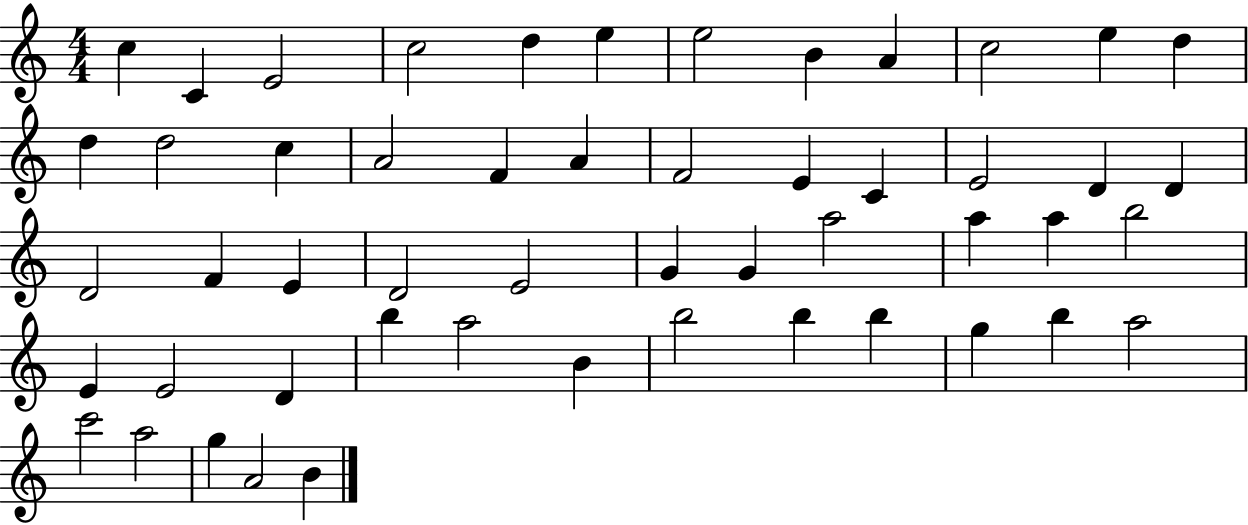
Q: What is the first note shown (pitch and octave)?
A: C5